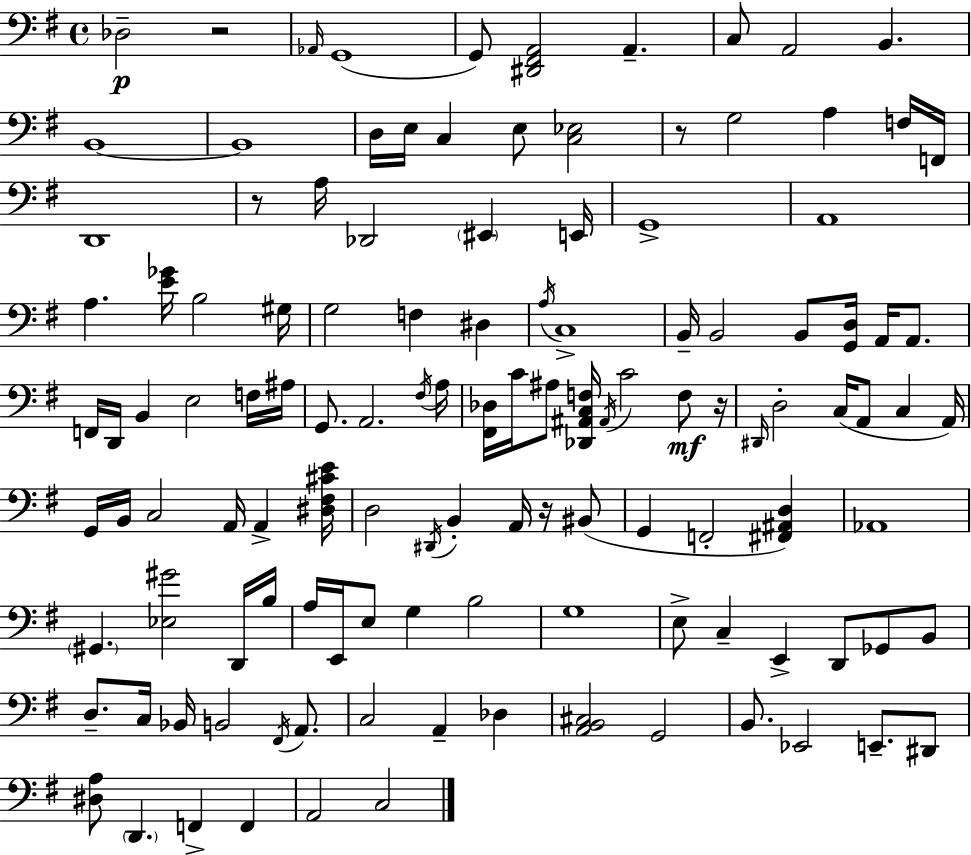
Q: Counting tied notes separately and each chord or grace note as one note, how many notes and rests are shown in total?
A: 122